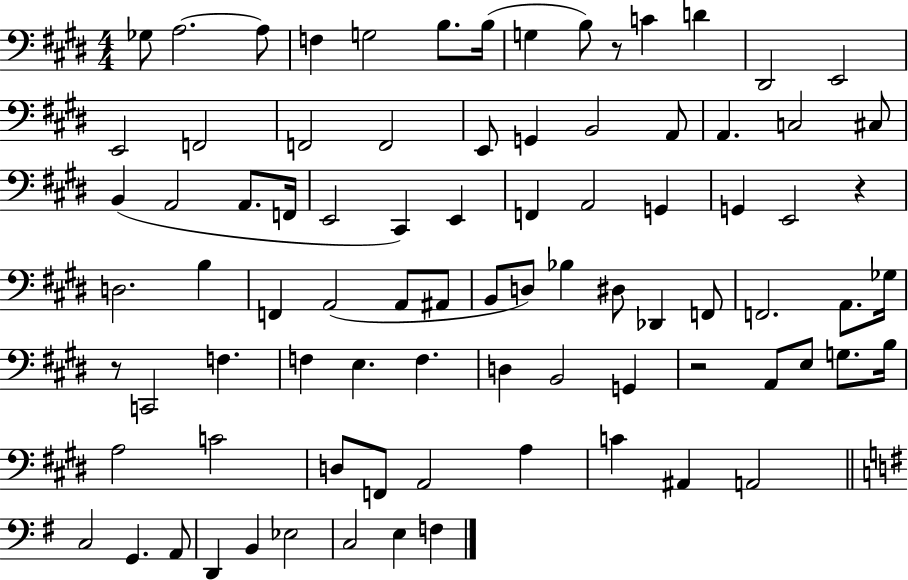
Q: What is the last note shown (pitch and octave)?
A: F3